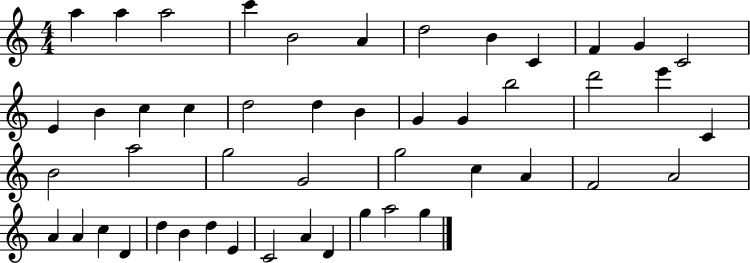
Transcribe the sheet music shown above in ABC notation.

X:1
T:
M:4/4
L:1/8
K:C
a2 a2 a4 | c'2 B4 A2 | d4 B2 C2 | F2 G2 C4 |
E2 B2 c2 c2 | d4 d2 B2 | G2 G2 b4 | d'4 e'2 C2 |
B4 a4 | g4 G4 | g4 c2 A2 | F4 A4 |
A2 A2 c2 D2 | d2 B2 d2 E2 | C4 A2 D2 | g2 a4 g2 |]